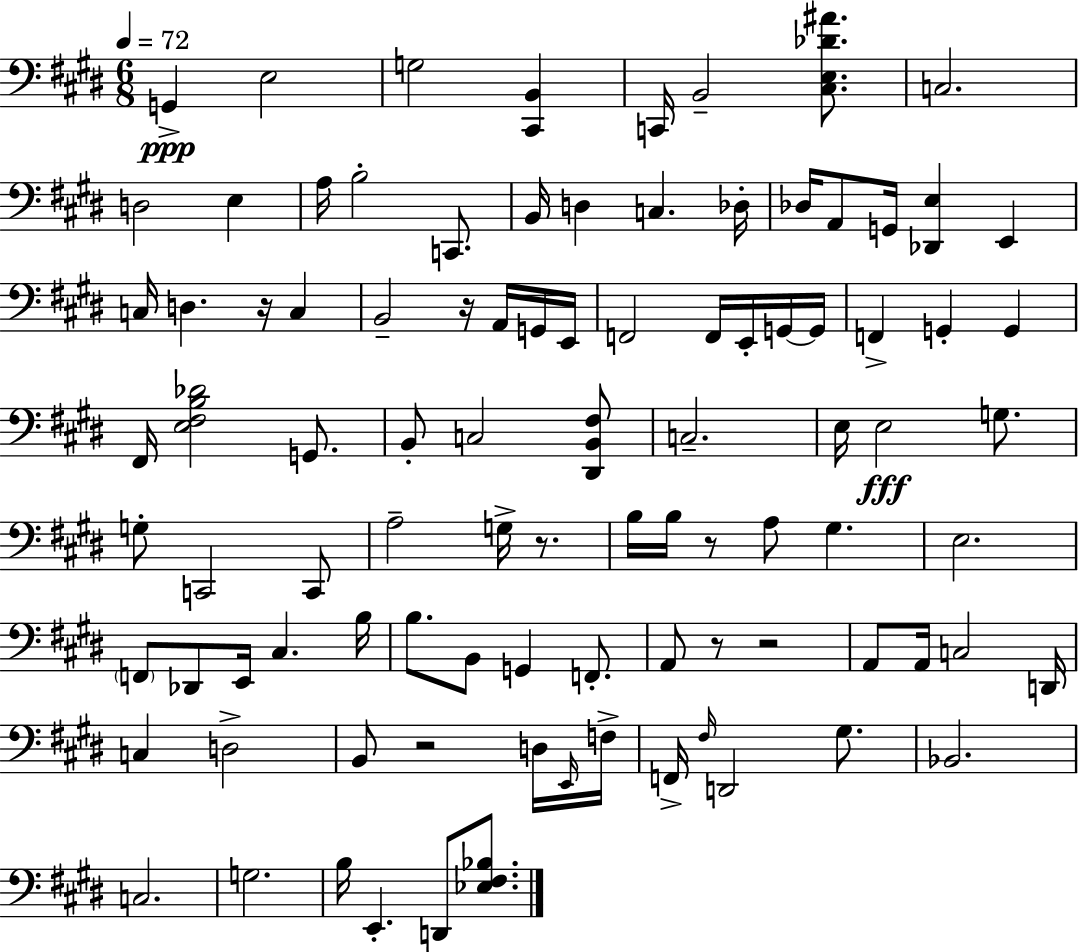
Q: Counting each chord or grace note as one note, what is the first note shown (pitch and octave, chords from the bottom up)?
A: G2